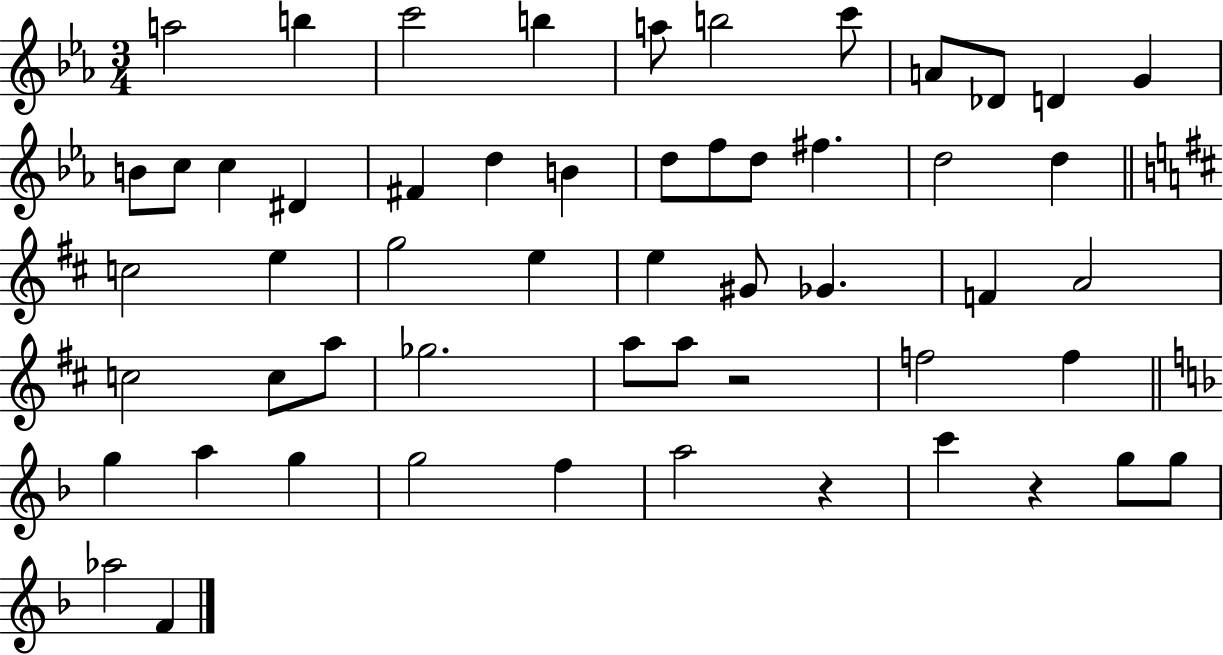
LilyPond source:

{
  \clef treble
  \numericTimeSignature
  \time 3/4
  \key ees \major
  a''2 b''4 | c'''2 b''4 | a''8 b''2 c'''8 | a'8 des'8 d'4 g'4 | \break b'8 c''8 c''4 dis'4 | fis'4 d''4 b'4 | d''8 f''8 d''8 fis''4. | d''2 d''4 | \break \bar "||" \break \key d \major c''2 e''4 | g''2 e''4 | e''4 gis'8 ges'4. | f'4 a'2 | \break c''2 c''8 a''8 | ges''2. | a''8 a''8 r2 | f''2 f''4 | \break \bar "||" \break \key f \major g''4 a''4 g''4 | g''2 f''4 | a''2 r4 | c'''4 r4 g''8 g''8 | \break aes''2 f'4 | \bar "|."
}